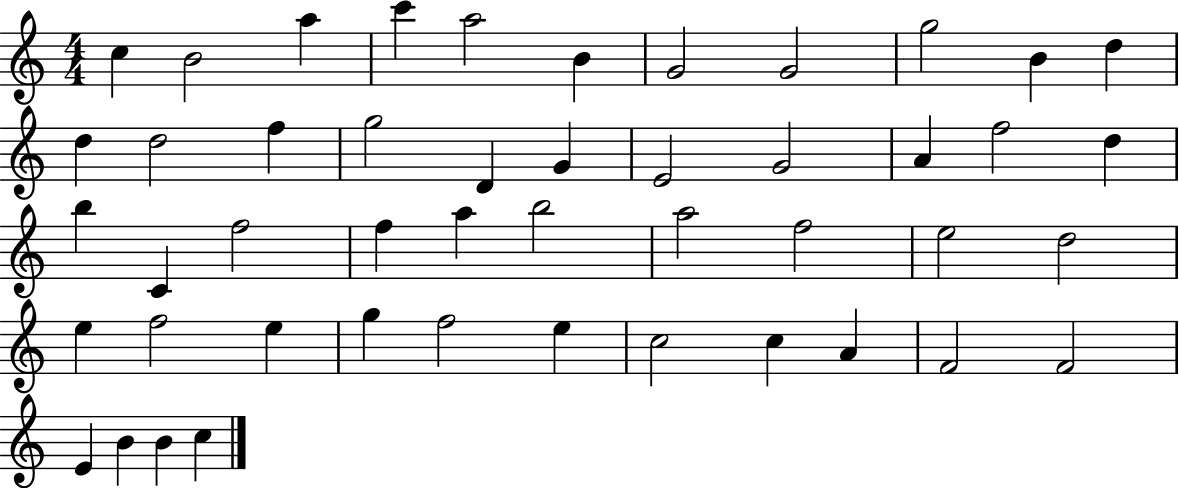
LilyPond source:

{
  \clef treble
  \numericTimeSignature
  \time 4/4
  \key c \major
  c''4 b'2 a''4 | c'''4 a''2 b'4 | g'2 g'2 | g''2 b'4 d''4 | \break d''4 d''2 f''4 | g''2 d'4 g'4 | e'2 g'2 | a'4 f''2 d''4 | \break b''4 c'4 f''2 | f''4 a''4 b''2 | a''2 f''2 | e''2 d''2 | \break e''4 f''2 e''4 | g''4 f''2 e''4 | c''2 c''4 a'4 | f'2 f'2 | \break e'4 b'4 b'4 c''4 | \bar "|."
}